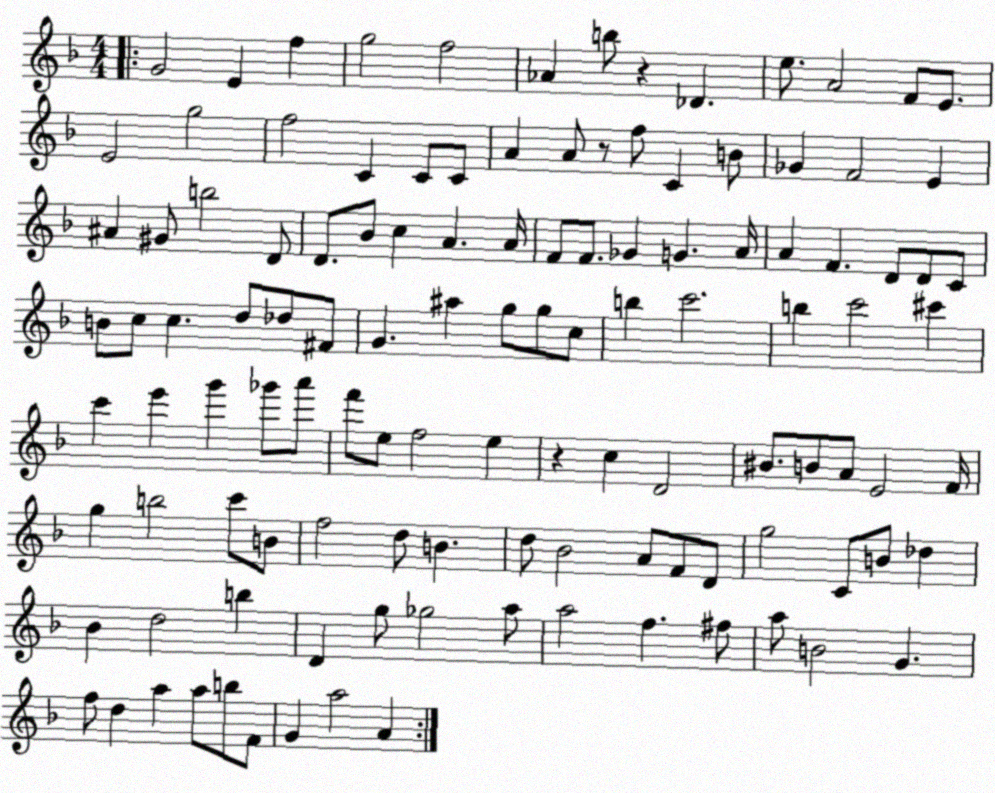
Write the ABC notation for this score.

X:1
T:
M:4/4
L:1/8
K:F
|: G4 E2 f2 | g4 f4 | _A2 =b z2 _D3 | e3/2 A4 F E3/2 |
E4 g4 | f4 C2 C C | A2 A z f C2 =B | _G2 F4 E2 |
^A2 ^G =b4 D | D3/2 B c2 A3 A/2 | F F3/2 _G2 =G3 A/2 | A2 F3 D D C |
=B c c3 d _d ^F | G3 ^a2 g g c | =b2 c'6 | =b2 c'4 ^c'2 |
c'2 e'2 g'2 _g' a' | f' e f4 e2 | z2 c2 D4 | ^B3/2 =B A E4 F/2 |
g2 =b4 c' =B | f4 d =B3 | d B4 A F D | g4 C =B _d2 |
B2 d4 =b2 | D2 g _g4 a | a4 f3 ^f | a =B4 G3 |
f d2 a2 a =b F | G2 a4 A2 :|